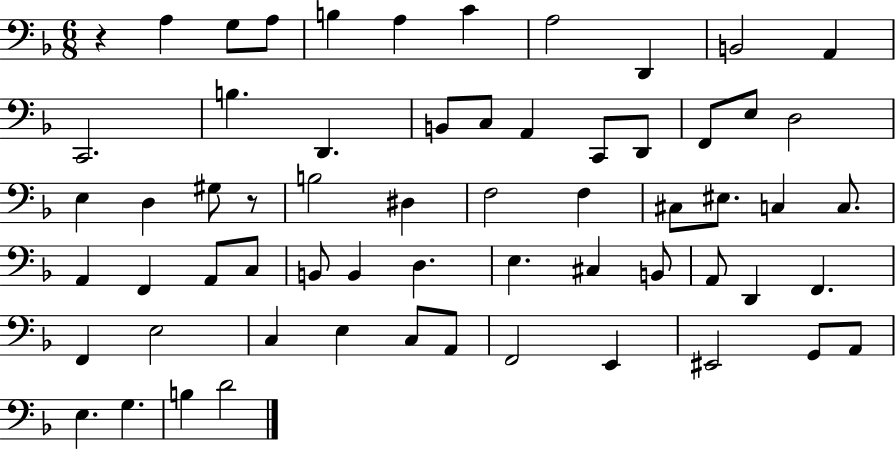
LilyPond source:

{
  \clef bass
  \numericTimeSignature
  \time 6/8
  \key f \major
  r4 a4 g8 a8 | b4 a4 c'4 | a2 d,4 | b,2 a,4 | \break c,2. | b4. d,4. | b,8 c8 a,4 c,8 d,8 | f,8 e8 d2 | \break e4 d4 gis8 r8 | b2 dis4 | f2 f4 | cis8 eis8. c4 c8. | \break a,4 f,4 a,8 c8 | b,8 b,4 d4. | e4. cis4 b,8 | a,8 d,4 f,4. | \break f,4 e2 | c4 e4 c8 a,8 | f,2 e,4 | eis,2 g,8 a,8 | \break e4. g4. | b4 d'2 | \bar "|."
}